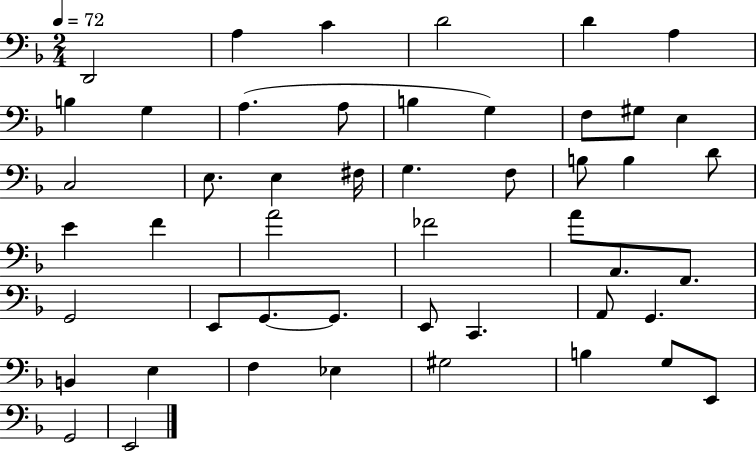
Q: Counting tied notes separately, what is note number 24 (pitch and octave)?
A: D4